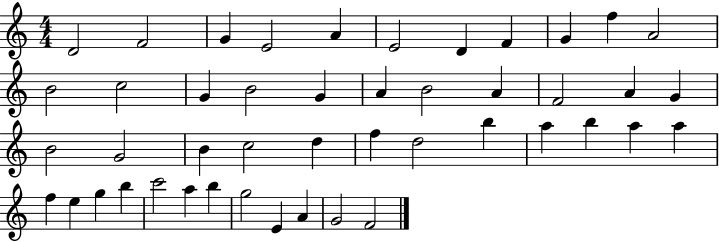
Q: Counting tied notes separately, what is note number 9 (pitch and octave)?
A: G4